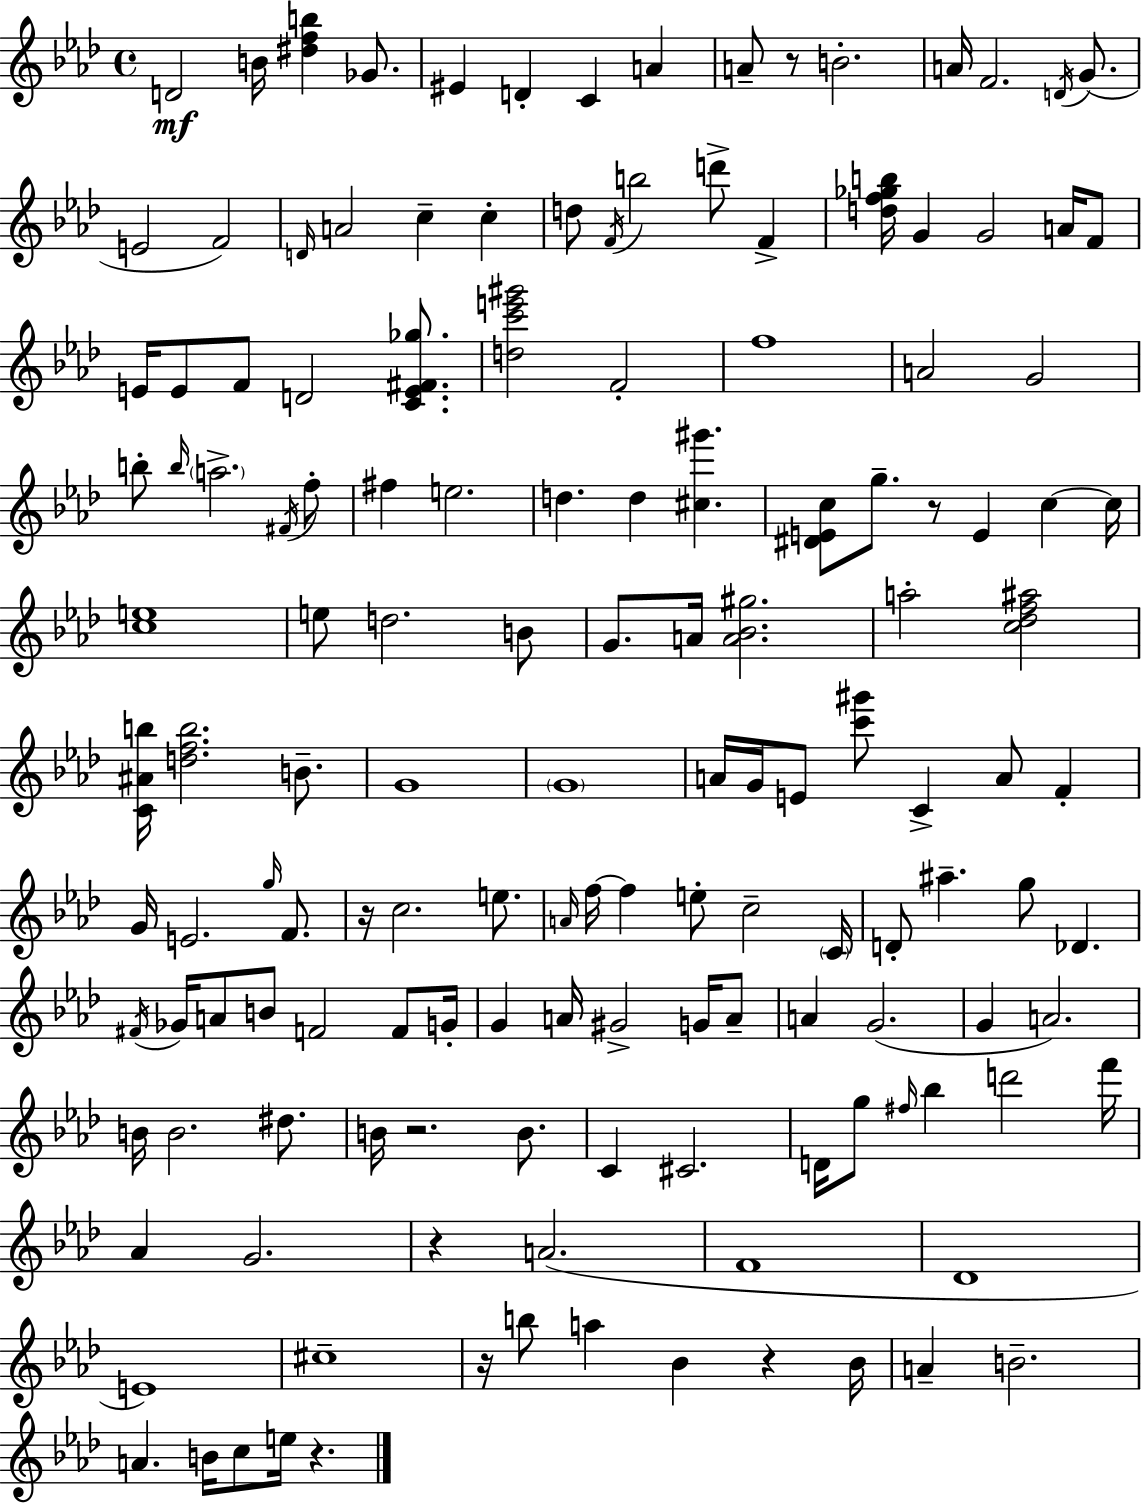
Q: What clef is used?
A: treble